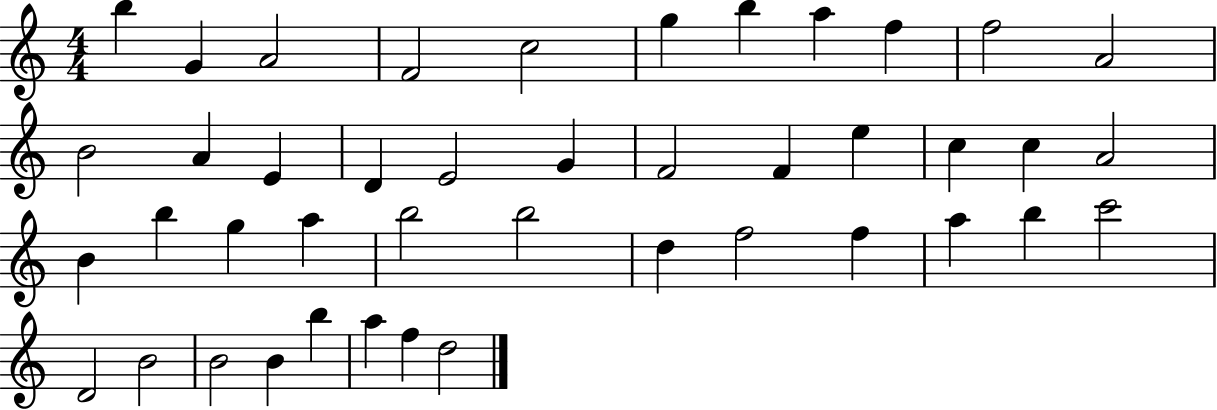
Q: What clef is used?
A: treble